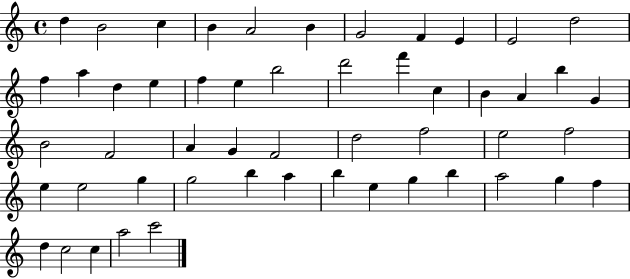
D5/q B4/h C5/q B4/q A4/h B4/q G4/h F4/q E4/q E4/h D5/h F5/q A5/q D5/q E5/q F5/q E5/q B5/h D6/h F6/q C5/q B4/q A4/q B5/q G4/q B4/h F4/h A4/q G4/q F4/h D5/h F5/h E5/h F5/h E5/q E5/h G5/q G5/h B5/q A5/q B5/q E5/q G5/q B5/q A5/h G5/q F5/q D5/q C5/h C5/q A5/h C6/h